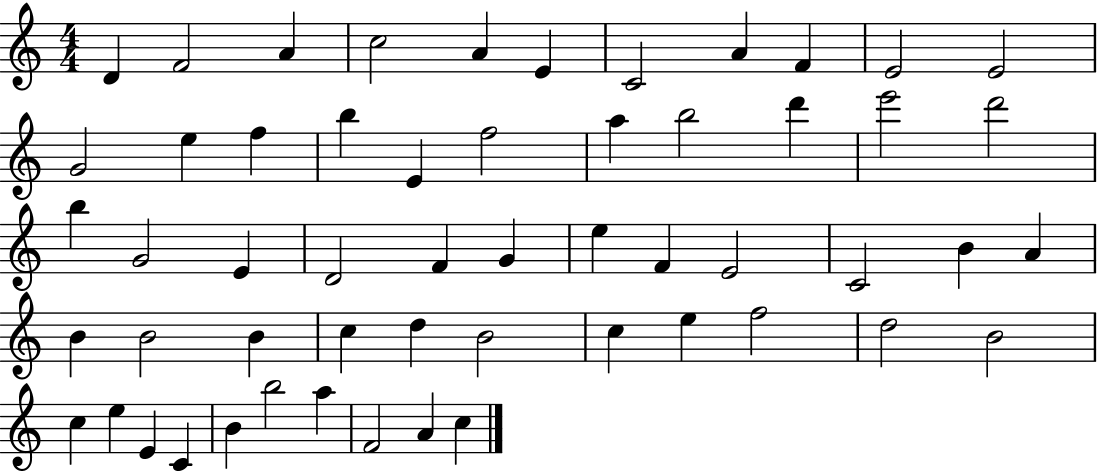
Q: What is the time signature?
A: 4/4